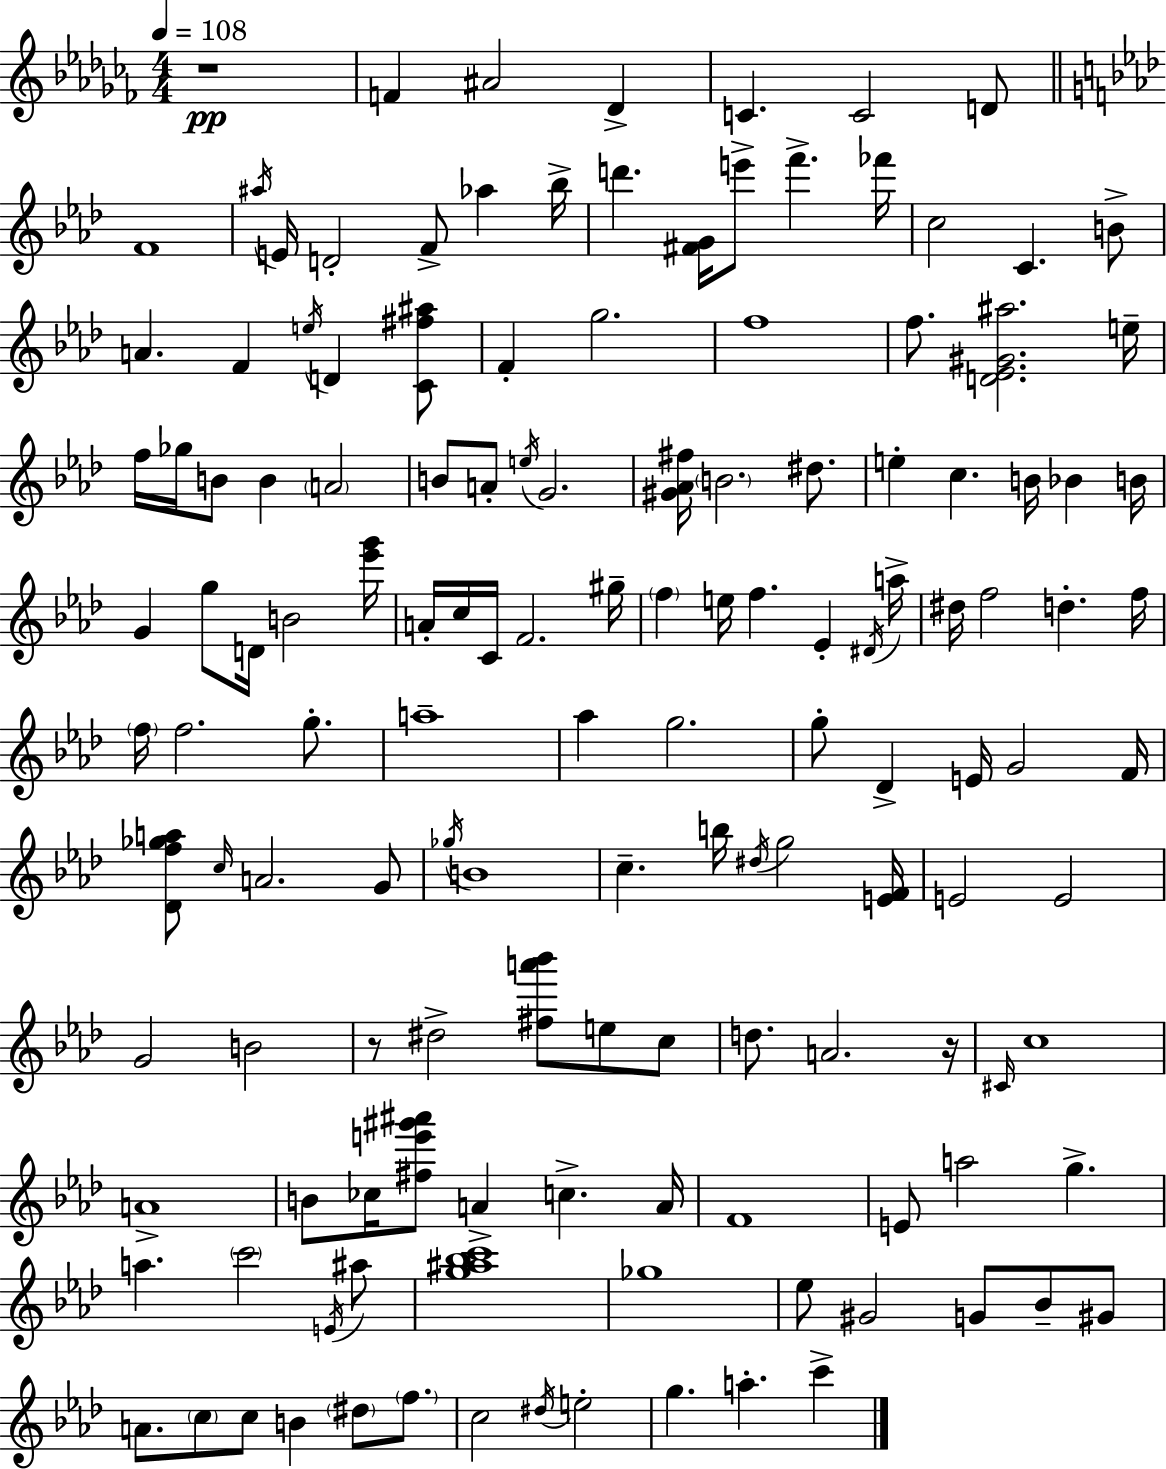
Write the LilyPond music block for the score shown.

{
  \clef treble
  \numericTimeSignature
  \time 4/4
  \key aes \minor
  \tempo 4 = 108
  r1\pp | f'4 ais'2 des'4-> | c'4. c'2 d'8 | \bar "||" \break \key f \minor f'1 | \acciaccatura { ais''16 } e'16 d'2-. f'8-> aes''4 bes''16-> | d'''4. <fis' g'>16 e'''8-> f'''4.-> fes'''16 | c''2 c'4. b'8-> | \break a'4. f'4 \acciaccatura { e''16 } d'4 <c' fis'' ais''>8 | f'4-. g''2. | f''1 | f''8. <d' ees' gis' ais''>2. e''16-- | \break f''16 ges''16 b'8 b'4 \parenthesize a'2 | b'8 a'8-. \acciaccatura { e''16 } g'2. | <gis' aes' fis''>16 \parenthesize b'2. dis''8. | e''4-. c''4. b'16 bes'4 b'16 | \break g'4 g''8 d'16 b'2 <ees''' g'''>16 | a'16-. c''16 c'16 f'2. gis''16-- | \parenthesize f''4 e''16 f''4. ees'4-. \acciaccatura { dis'16 } a''16-> | dis''16 f''2 d''4.-. f''16 | \break \parenthesize f''16 f''2. g''8.-. | a''1-- | aes''4 g''2. | g''8-. des'4-> e'16 g'2 f'16 | \break <des' f'' ges'' a''>8 \grace { c''16 } a'2. g'8 | \acciaccatura { ges''16 } b'1 | c''4.-- b''16 \acciaccatura { dis''16 } g''2 <e' f'>16 | e'2 e'2 | \break g'2 b'2 | r8 dis''2-> <fis'' a''' bes'''>8 e''8 c''8 | d''8. a'2. r16 | \grace { cis'16 } c''1 | \break a'1-> | b'8 ces''16 <fis'' e''' gis''' ais'''>8 a'4-> c''4.-> a'16 | f'1 | e'8 a''2 g''4.-> | \break a''4. \parenthesize c'''2 \acciaccatura { e'16 } ais''8 | <g'' ais'' bes'' c'''>1 | ges''1 | ees''8 gis'2 g'8 bes'8-- gis'8 | \break a'8. \parenthesize c''8 c''8 b'4 \parenthesize dis''8 \parenthesize f''8. | c''2 \acciaccatura { dis''16 } e''2-. | g''4. a''4.-. c'''4-> | \bar "|."
}